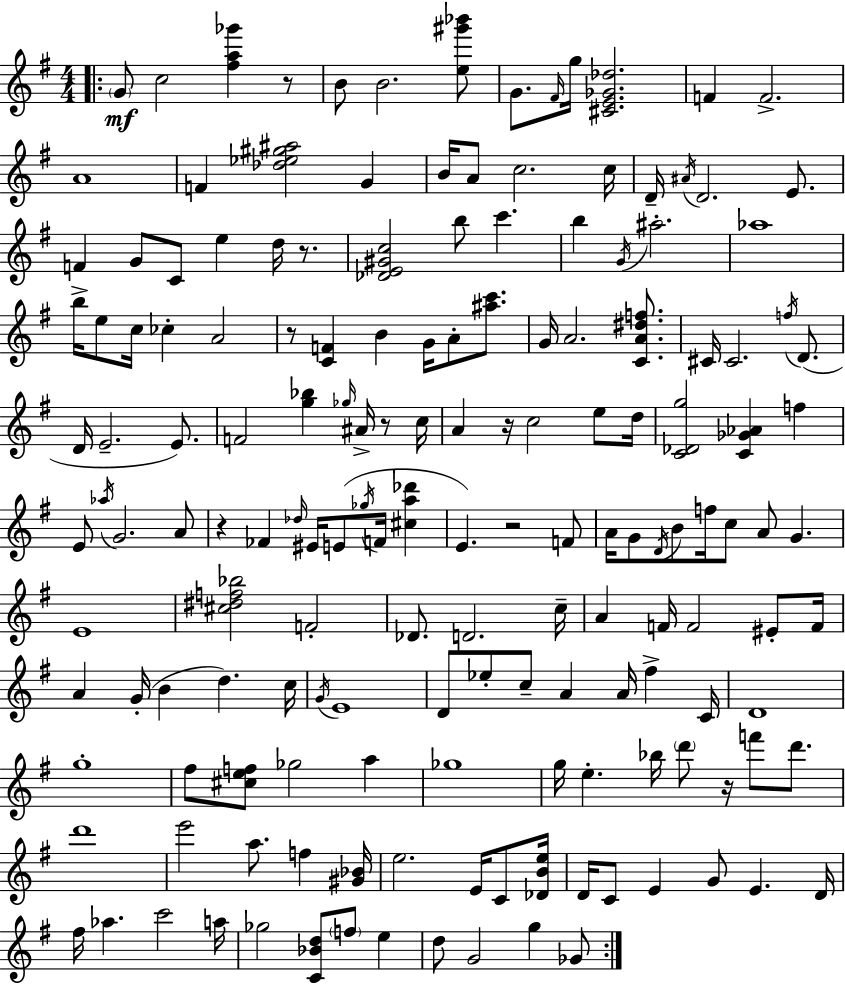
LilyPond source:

{
  \clef treble
  \numericTimeSignature
  \time 4/4
  \key e \minor
  \repeat volta 2 { \bar ".|:" \parenthesize g'8\mf c''2 <fis'' a'' ges'''>4 r8 | b'8 b'2. <e'' gis''' bes'''>8 | g'8. \grace { fis'16 } g''16 <cis' e' ges' des''>2. | f'4 f'2.-> | \break a'1 | f'4 <des'' ees'' gis'' ais''>2 g'4 | b'16 a'8 c''2. c''16 | d'16-- \acciaccatura { ais'16 } d'2. e'8. | \break f'4 g'8 c'8 e''4 d''16 r8. | <des' e' gis' c''>2 b''8 c'''4. | b''4 \acciaccatura { g'16 } ais''2.-. | aes''1 | \break b''16-> e''8 c''16 ces''4-. a'2 | r8 <c' f'>4 b'4 g'16 a'8-. <ais'' c'''>8. | g'16 a'2. <c' a' dis'' f''>8. | cis'16 cis'2. \acciaccatura { f''16 }( d'8. | \break d'16 e'2.-- e'8.) | f'2 <g'' bes''>4 \grace { ges''16 } ais'16-> r8 c''16 | a'4 r16 c''2 e''8 d''16 | <c' des' g''>2 <c' ges' aes'>4 f''4 | \break e'8 \acciaccatura { aes''16 } g'2. a'8 | r4 fes'4 \grace { des''16 } eis'16 e'8( \acciaccatura { ges''16 } f'16 <cis'' a'' des'''>4 | e'4.) r2 f'8 | a'16 g'8 \acciaccatura { d'16 } b'8 f''16 c''8 a'8 g'4. | \break e'1 | <cis'' dis'' f'' bes''>2 f'2-. | des'8. d'2. c''16-- | a'4 f'16 f'2 eis'8-. f'16 | \break a'4 g'16-.( b'4 d''4.) c''16 | \acciaccatura { g'16 } e'1 | d'8 ees''8-. c''8-- a'4 a'16 fis''4-> c'16 | d'1 | \break g''1-. | fis''8 <cis'' e'' f''>8 ges''2 a''4 | ges''1 | g''16 e''4.-. bes''16 \parenthesize d'''8 r16 f'''8 d'''8. | \break d'''1 | e'''2 a''8. f''4 <gis' bes'>16 | e''2. e'16 c'8 <des' b' e''>16 | d'16 c'8 e'4 g'8 e'4. d'16 | \break fis''16 aes''4. c'''2 a''16 | ges''2 <c' bes' d''>8 \parenthesize f''8 e''4 | d''8 g'2 g''4 ges'8 | }
}